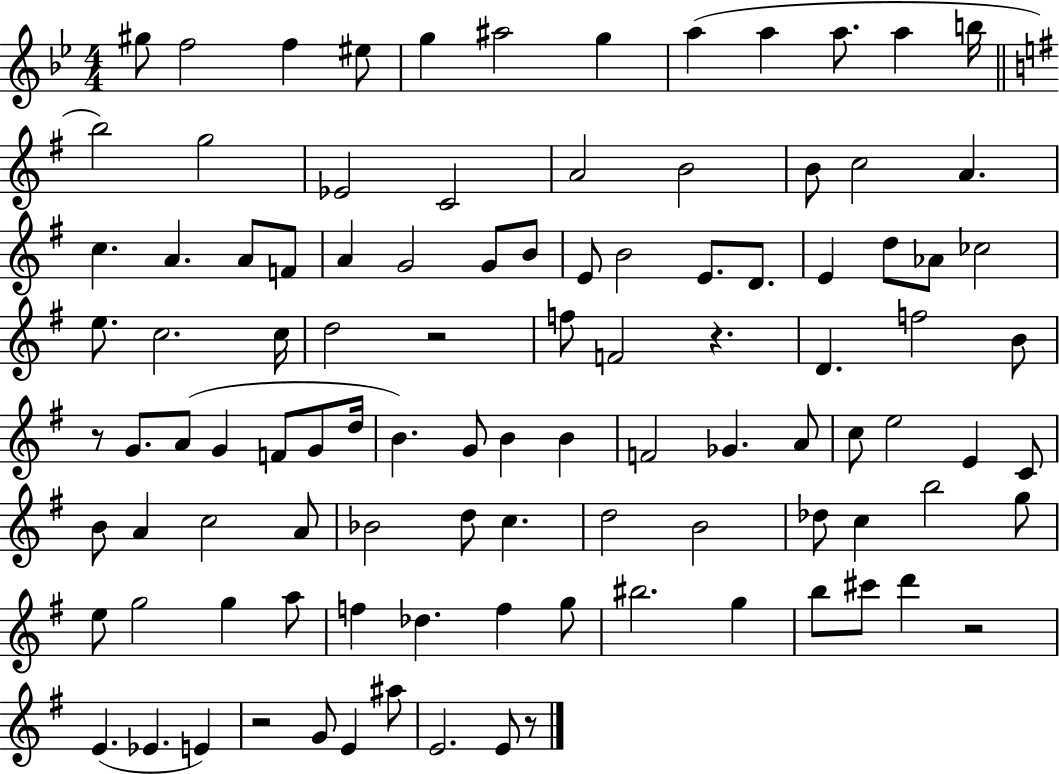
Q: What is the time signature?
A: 4/4